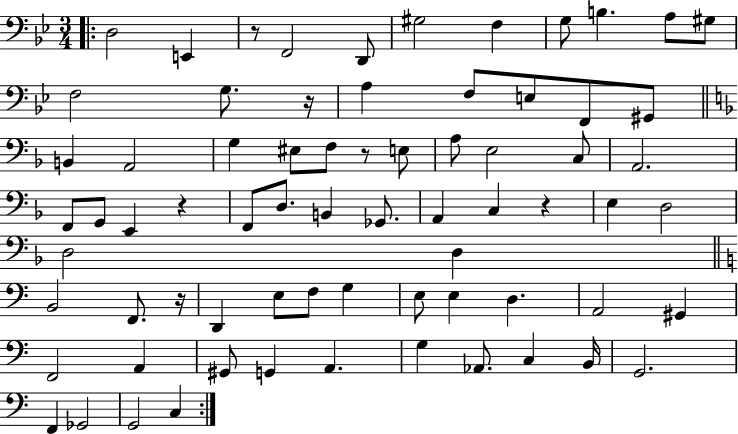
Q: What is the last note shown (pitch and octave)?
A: C3